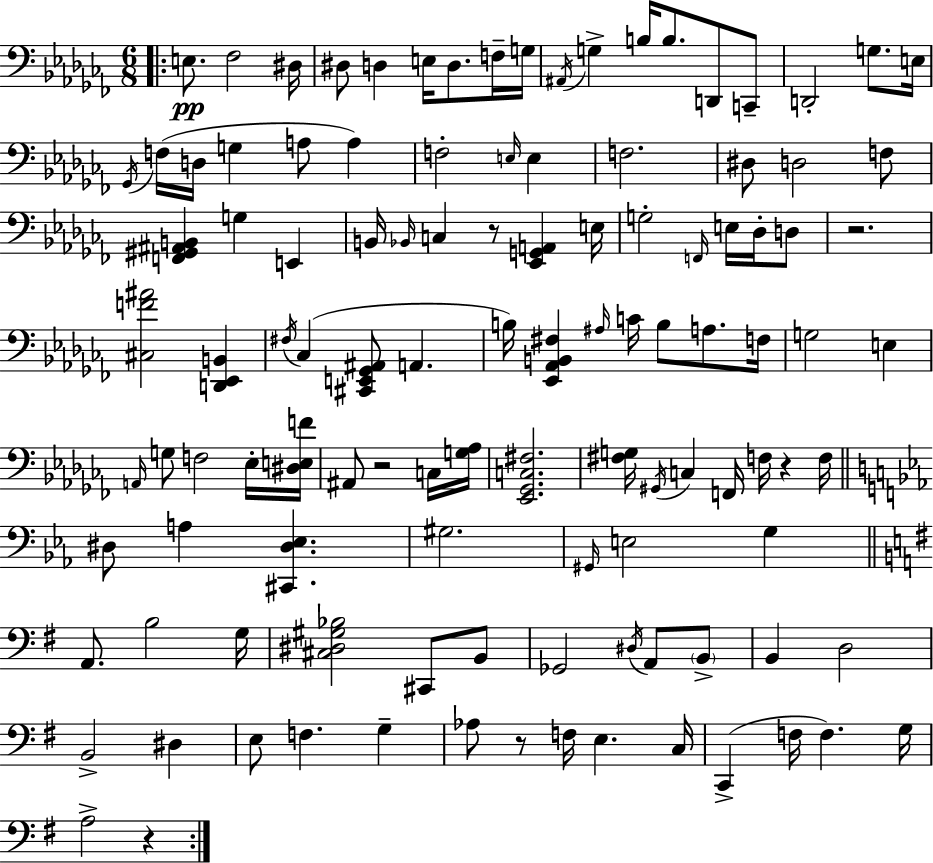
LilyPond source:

{
  \clef bass
  \numericTimeSignature
  \time 6/8
  \key aes \minor
  \repeat volta 2 { \bar ".|:" e8.\pp fes2 dis16 | dis8 d4 e16 d8. f16-- g16 | \acciaccatura { ais,16 } g4-> b16 b8. d,8 c,8-- | d,2-. g8. e16 | \break \acciaccatura { ges,16 }( f16 d16 g4 a8 a4) | f2-. \grace { e16 } e4 | f2. | dis8 d2 f8 | \break <f, gis, ais, b,>4 g4 e,4 | b,16 \grace { bes,16 } c4 r8 <ees, g, a,>4 e16 | g2-. \grace { f,16 } e16 des16-. d8 | r2. | \break <cis f' ais'>2 <d, ees, b,>4 | \acciaccatura { fis16 }( ces4 <cis, e, ges, ais,>8 a,4. | b16) <ees, aes, b, fis>4 \grace { ais16 } c'16 b8 a8. f16 | g2 e4 | \break \grace { a,16 } g8 f2 ees16-. <dis e f'>16 | ais,8 r2 c16 <g aes>16 | <ees, ges, c fis>2. | <fis g>16 \acciaccatura { gis,16 } c4 f,16 f16 r4 f16 | \break \bar "||" \break \key ees \major dis8 a4 <cis, dis ees>4. | gis2. | \grace { gis,16 } e2 g4 | \bar "||" \break \key g \major a,8. b2 g16 | <cis dis gis bes>2 cis,8 b,8 | ges,2 \acciaccatura { dis16 } a,8 \parenthesize b,8-> | b,4 d2 | \break b,2-> dis4 | e8 f4. g4-- | aes8 r8 f16 e4. c16 | c,4->( f16 f4.) g16 | \break a2-> r4 | }
}